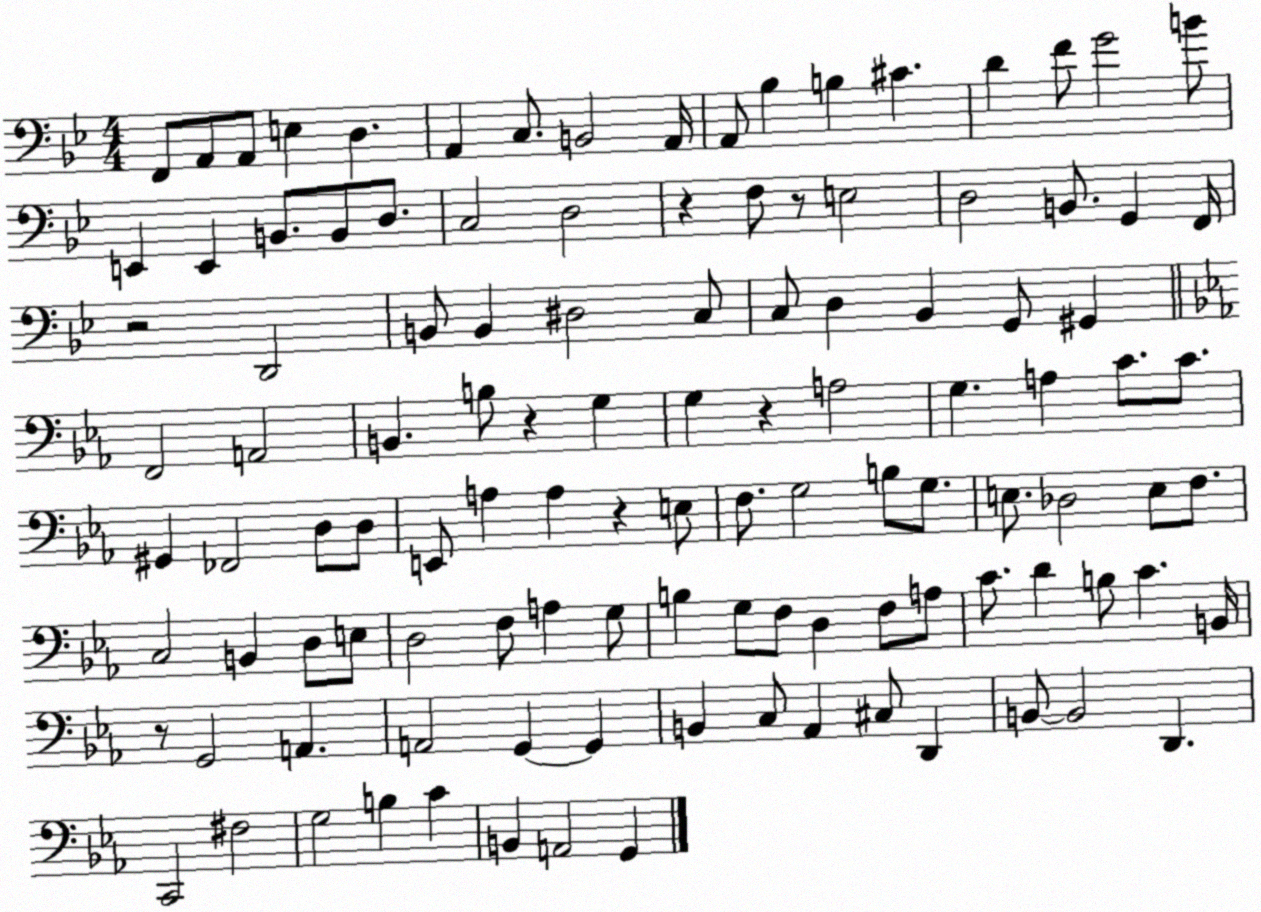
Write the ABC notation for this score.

X:1
T:
M:4/4
L:1/8
K:Bb clef=bass
F,, A,, A,, =E,2 D,3 | A,,2 C,3/2 =B,,4 A,,/2 | A,, B,2 =B,2 ^C3 | D2 F G4 =B |
=E,,2 =E,,2 =B,,3/2 =B,, D,3/2 | C,4 D,4 | z2 F, z =E,4 | D,4 =B,,3/2 G,,2 F,,/2 |
z4 D,,4 | =B,, =B,,2 ^D,4 C, | C, D,2 B,,2 G,, ^G,,2 ||
K:Eb clef=bass
F,,4 =A,,4 | =B,,3 =B, z2 G,2 | G,2 z2 =A,4 | G,3 =A,2 C3/2 C3/2 |
^G,,2 _F,,4 D, D, | =E,, =A,2 =A,2 z2 =E, | F,3/2 G,4 =B, G,3/2 | =E,3/2 _D,4 =E, F,3/2 |
C,4 =B,,2 D, =E, | D,4 F, =A,2 G, | =B,2 G, F, D,2 F, =A, | C3/2 D2 =B, C3 =B,,/2 |
z G,,4 =A,,3 | =A,,4 G,,2- G,,2 | =B,,2 C, A,,2 ^C, D,,2 | =B,,- =B,,4 D,,3 |
C,,4 ^F,4 | G,4 =B,2 C2 | =B,,2 =A,,4 G,,2 |]